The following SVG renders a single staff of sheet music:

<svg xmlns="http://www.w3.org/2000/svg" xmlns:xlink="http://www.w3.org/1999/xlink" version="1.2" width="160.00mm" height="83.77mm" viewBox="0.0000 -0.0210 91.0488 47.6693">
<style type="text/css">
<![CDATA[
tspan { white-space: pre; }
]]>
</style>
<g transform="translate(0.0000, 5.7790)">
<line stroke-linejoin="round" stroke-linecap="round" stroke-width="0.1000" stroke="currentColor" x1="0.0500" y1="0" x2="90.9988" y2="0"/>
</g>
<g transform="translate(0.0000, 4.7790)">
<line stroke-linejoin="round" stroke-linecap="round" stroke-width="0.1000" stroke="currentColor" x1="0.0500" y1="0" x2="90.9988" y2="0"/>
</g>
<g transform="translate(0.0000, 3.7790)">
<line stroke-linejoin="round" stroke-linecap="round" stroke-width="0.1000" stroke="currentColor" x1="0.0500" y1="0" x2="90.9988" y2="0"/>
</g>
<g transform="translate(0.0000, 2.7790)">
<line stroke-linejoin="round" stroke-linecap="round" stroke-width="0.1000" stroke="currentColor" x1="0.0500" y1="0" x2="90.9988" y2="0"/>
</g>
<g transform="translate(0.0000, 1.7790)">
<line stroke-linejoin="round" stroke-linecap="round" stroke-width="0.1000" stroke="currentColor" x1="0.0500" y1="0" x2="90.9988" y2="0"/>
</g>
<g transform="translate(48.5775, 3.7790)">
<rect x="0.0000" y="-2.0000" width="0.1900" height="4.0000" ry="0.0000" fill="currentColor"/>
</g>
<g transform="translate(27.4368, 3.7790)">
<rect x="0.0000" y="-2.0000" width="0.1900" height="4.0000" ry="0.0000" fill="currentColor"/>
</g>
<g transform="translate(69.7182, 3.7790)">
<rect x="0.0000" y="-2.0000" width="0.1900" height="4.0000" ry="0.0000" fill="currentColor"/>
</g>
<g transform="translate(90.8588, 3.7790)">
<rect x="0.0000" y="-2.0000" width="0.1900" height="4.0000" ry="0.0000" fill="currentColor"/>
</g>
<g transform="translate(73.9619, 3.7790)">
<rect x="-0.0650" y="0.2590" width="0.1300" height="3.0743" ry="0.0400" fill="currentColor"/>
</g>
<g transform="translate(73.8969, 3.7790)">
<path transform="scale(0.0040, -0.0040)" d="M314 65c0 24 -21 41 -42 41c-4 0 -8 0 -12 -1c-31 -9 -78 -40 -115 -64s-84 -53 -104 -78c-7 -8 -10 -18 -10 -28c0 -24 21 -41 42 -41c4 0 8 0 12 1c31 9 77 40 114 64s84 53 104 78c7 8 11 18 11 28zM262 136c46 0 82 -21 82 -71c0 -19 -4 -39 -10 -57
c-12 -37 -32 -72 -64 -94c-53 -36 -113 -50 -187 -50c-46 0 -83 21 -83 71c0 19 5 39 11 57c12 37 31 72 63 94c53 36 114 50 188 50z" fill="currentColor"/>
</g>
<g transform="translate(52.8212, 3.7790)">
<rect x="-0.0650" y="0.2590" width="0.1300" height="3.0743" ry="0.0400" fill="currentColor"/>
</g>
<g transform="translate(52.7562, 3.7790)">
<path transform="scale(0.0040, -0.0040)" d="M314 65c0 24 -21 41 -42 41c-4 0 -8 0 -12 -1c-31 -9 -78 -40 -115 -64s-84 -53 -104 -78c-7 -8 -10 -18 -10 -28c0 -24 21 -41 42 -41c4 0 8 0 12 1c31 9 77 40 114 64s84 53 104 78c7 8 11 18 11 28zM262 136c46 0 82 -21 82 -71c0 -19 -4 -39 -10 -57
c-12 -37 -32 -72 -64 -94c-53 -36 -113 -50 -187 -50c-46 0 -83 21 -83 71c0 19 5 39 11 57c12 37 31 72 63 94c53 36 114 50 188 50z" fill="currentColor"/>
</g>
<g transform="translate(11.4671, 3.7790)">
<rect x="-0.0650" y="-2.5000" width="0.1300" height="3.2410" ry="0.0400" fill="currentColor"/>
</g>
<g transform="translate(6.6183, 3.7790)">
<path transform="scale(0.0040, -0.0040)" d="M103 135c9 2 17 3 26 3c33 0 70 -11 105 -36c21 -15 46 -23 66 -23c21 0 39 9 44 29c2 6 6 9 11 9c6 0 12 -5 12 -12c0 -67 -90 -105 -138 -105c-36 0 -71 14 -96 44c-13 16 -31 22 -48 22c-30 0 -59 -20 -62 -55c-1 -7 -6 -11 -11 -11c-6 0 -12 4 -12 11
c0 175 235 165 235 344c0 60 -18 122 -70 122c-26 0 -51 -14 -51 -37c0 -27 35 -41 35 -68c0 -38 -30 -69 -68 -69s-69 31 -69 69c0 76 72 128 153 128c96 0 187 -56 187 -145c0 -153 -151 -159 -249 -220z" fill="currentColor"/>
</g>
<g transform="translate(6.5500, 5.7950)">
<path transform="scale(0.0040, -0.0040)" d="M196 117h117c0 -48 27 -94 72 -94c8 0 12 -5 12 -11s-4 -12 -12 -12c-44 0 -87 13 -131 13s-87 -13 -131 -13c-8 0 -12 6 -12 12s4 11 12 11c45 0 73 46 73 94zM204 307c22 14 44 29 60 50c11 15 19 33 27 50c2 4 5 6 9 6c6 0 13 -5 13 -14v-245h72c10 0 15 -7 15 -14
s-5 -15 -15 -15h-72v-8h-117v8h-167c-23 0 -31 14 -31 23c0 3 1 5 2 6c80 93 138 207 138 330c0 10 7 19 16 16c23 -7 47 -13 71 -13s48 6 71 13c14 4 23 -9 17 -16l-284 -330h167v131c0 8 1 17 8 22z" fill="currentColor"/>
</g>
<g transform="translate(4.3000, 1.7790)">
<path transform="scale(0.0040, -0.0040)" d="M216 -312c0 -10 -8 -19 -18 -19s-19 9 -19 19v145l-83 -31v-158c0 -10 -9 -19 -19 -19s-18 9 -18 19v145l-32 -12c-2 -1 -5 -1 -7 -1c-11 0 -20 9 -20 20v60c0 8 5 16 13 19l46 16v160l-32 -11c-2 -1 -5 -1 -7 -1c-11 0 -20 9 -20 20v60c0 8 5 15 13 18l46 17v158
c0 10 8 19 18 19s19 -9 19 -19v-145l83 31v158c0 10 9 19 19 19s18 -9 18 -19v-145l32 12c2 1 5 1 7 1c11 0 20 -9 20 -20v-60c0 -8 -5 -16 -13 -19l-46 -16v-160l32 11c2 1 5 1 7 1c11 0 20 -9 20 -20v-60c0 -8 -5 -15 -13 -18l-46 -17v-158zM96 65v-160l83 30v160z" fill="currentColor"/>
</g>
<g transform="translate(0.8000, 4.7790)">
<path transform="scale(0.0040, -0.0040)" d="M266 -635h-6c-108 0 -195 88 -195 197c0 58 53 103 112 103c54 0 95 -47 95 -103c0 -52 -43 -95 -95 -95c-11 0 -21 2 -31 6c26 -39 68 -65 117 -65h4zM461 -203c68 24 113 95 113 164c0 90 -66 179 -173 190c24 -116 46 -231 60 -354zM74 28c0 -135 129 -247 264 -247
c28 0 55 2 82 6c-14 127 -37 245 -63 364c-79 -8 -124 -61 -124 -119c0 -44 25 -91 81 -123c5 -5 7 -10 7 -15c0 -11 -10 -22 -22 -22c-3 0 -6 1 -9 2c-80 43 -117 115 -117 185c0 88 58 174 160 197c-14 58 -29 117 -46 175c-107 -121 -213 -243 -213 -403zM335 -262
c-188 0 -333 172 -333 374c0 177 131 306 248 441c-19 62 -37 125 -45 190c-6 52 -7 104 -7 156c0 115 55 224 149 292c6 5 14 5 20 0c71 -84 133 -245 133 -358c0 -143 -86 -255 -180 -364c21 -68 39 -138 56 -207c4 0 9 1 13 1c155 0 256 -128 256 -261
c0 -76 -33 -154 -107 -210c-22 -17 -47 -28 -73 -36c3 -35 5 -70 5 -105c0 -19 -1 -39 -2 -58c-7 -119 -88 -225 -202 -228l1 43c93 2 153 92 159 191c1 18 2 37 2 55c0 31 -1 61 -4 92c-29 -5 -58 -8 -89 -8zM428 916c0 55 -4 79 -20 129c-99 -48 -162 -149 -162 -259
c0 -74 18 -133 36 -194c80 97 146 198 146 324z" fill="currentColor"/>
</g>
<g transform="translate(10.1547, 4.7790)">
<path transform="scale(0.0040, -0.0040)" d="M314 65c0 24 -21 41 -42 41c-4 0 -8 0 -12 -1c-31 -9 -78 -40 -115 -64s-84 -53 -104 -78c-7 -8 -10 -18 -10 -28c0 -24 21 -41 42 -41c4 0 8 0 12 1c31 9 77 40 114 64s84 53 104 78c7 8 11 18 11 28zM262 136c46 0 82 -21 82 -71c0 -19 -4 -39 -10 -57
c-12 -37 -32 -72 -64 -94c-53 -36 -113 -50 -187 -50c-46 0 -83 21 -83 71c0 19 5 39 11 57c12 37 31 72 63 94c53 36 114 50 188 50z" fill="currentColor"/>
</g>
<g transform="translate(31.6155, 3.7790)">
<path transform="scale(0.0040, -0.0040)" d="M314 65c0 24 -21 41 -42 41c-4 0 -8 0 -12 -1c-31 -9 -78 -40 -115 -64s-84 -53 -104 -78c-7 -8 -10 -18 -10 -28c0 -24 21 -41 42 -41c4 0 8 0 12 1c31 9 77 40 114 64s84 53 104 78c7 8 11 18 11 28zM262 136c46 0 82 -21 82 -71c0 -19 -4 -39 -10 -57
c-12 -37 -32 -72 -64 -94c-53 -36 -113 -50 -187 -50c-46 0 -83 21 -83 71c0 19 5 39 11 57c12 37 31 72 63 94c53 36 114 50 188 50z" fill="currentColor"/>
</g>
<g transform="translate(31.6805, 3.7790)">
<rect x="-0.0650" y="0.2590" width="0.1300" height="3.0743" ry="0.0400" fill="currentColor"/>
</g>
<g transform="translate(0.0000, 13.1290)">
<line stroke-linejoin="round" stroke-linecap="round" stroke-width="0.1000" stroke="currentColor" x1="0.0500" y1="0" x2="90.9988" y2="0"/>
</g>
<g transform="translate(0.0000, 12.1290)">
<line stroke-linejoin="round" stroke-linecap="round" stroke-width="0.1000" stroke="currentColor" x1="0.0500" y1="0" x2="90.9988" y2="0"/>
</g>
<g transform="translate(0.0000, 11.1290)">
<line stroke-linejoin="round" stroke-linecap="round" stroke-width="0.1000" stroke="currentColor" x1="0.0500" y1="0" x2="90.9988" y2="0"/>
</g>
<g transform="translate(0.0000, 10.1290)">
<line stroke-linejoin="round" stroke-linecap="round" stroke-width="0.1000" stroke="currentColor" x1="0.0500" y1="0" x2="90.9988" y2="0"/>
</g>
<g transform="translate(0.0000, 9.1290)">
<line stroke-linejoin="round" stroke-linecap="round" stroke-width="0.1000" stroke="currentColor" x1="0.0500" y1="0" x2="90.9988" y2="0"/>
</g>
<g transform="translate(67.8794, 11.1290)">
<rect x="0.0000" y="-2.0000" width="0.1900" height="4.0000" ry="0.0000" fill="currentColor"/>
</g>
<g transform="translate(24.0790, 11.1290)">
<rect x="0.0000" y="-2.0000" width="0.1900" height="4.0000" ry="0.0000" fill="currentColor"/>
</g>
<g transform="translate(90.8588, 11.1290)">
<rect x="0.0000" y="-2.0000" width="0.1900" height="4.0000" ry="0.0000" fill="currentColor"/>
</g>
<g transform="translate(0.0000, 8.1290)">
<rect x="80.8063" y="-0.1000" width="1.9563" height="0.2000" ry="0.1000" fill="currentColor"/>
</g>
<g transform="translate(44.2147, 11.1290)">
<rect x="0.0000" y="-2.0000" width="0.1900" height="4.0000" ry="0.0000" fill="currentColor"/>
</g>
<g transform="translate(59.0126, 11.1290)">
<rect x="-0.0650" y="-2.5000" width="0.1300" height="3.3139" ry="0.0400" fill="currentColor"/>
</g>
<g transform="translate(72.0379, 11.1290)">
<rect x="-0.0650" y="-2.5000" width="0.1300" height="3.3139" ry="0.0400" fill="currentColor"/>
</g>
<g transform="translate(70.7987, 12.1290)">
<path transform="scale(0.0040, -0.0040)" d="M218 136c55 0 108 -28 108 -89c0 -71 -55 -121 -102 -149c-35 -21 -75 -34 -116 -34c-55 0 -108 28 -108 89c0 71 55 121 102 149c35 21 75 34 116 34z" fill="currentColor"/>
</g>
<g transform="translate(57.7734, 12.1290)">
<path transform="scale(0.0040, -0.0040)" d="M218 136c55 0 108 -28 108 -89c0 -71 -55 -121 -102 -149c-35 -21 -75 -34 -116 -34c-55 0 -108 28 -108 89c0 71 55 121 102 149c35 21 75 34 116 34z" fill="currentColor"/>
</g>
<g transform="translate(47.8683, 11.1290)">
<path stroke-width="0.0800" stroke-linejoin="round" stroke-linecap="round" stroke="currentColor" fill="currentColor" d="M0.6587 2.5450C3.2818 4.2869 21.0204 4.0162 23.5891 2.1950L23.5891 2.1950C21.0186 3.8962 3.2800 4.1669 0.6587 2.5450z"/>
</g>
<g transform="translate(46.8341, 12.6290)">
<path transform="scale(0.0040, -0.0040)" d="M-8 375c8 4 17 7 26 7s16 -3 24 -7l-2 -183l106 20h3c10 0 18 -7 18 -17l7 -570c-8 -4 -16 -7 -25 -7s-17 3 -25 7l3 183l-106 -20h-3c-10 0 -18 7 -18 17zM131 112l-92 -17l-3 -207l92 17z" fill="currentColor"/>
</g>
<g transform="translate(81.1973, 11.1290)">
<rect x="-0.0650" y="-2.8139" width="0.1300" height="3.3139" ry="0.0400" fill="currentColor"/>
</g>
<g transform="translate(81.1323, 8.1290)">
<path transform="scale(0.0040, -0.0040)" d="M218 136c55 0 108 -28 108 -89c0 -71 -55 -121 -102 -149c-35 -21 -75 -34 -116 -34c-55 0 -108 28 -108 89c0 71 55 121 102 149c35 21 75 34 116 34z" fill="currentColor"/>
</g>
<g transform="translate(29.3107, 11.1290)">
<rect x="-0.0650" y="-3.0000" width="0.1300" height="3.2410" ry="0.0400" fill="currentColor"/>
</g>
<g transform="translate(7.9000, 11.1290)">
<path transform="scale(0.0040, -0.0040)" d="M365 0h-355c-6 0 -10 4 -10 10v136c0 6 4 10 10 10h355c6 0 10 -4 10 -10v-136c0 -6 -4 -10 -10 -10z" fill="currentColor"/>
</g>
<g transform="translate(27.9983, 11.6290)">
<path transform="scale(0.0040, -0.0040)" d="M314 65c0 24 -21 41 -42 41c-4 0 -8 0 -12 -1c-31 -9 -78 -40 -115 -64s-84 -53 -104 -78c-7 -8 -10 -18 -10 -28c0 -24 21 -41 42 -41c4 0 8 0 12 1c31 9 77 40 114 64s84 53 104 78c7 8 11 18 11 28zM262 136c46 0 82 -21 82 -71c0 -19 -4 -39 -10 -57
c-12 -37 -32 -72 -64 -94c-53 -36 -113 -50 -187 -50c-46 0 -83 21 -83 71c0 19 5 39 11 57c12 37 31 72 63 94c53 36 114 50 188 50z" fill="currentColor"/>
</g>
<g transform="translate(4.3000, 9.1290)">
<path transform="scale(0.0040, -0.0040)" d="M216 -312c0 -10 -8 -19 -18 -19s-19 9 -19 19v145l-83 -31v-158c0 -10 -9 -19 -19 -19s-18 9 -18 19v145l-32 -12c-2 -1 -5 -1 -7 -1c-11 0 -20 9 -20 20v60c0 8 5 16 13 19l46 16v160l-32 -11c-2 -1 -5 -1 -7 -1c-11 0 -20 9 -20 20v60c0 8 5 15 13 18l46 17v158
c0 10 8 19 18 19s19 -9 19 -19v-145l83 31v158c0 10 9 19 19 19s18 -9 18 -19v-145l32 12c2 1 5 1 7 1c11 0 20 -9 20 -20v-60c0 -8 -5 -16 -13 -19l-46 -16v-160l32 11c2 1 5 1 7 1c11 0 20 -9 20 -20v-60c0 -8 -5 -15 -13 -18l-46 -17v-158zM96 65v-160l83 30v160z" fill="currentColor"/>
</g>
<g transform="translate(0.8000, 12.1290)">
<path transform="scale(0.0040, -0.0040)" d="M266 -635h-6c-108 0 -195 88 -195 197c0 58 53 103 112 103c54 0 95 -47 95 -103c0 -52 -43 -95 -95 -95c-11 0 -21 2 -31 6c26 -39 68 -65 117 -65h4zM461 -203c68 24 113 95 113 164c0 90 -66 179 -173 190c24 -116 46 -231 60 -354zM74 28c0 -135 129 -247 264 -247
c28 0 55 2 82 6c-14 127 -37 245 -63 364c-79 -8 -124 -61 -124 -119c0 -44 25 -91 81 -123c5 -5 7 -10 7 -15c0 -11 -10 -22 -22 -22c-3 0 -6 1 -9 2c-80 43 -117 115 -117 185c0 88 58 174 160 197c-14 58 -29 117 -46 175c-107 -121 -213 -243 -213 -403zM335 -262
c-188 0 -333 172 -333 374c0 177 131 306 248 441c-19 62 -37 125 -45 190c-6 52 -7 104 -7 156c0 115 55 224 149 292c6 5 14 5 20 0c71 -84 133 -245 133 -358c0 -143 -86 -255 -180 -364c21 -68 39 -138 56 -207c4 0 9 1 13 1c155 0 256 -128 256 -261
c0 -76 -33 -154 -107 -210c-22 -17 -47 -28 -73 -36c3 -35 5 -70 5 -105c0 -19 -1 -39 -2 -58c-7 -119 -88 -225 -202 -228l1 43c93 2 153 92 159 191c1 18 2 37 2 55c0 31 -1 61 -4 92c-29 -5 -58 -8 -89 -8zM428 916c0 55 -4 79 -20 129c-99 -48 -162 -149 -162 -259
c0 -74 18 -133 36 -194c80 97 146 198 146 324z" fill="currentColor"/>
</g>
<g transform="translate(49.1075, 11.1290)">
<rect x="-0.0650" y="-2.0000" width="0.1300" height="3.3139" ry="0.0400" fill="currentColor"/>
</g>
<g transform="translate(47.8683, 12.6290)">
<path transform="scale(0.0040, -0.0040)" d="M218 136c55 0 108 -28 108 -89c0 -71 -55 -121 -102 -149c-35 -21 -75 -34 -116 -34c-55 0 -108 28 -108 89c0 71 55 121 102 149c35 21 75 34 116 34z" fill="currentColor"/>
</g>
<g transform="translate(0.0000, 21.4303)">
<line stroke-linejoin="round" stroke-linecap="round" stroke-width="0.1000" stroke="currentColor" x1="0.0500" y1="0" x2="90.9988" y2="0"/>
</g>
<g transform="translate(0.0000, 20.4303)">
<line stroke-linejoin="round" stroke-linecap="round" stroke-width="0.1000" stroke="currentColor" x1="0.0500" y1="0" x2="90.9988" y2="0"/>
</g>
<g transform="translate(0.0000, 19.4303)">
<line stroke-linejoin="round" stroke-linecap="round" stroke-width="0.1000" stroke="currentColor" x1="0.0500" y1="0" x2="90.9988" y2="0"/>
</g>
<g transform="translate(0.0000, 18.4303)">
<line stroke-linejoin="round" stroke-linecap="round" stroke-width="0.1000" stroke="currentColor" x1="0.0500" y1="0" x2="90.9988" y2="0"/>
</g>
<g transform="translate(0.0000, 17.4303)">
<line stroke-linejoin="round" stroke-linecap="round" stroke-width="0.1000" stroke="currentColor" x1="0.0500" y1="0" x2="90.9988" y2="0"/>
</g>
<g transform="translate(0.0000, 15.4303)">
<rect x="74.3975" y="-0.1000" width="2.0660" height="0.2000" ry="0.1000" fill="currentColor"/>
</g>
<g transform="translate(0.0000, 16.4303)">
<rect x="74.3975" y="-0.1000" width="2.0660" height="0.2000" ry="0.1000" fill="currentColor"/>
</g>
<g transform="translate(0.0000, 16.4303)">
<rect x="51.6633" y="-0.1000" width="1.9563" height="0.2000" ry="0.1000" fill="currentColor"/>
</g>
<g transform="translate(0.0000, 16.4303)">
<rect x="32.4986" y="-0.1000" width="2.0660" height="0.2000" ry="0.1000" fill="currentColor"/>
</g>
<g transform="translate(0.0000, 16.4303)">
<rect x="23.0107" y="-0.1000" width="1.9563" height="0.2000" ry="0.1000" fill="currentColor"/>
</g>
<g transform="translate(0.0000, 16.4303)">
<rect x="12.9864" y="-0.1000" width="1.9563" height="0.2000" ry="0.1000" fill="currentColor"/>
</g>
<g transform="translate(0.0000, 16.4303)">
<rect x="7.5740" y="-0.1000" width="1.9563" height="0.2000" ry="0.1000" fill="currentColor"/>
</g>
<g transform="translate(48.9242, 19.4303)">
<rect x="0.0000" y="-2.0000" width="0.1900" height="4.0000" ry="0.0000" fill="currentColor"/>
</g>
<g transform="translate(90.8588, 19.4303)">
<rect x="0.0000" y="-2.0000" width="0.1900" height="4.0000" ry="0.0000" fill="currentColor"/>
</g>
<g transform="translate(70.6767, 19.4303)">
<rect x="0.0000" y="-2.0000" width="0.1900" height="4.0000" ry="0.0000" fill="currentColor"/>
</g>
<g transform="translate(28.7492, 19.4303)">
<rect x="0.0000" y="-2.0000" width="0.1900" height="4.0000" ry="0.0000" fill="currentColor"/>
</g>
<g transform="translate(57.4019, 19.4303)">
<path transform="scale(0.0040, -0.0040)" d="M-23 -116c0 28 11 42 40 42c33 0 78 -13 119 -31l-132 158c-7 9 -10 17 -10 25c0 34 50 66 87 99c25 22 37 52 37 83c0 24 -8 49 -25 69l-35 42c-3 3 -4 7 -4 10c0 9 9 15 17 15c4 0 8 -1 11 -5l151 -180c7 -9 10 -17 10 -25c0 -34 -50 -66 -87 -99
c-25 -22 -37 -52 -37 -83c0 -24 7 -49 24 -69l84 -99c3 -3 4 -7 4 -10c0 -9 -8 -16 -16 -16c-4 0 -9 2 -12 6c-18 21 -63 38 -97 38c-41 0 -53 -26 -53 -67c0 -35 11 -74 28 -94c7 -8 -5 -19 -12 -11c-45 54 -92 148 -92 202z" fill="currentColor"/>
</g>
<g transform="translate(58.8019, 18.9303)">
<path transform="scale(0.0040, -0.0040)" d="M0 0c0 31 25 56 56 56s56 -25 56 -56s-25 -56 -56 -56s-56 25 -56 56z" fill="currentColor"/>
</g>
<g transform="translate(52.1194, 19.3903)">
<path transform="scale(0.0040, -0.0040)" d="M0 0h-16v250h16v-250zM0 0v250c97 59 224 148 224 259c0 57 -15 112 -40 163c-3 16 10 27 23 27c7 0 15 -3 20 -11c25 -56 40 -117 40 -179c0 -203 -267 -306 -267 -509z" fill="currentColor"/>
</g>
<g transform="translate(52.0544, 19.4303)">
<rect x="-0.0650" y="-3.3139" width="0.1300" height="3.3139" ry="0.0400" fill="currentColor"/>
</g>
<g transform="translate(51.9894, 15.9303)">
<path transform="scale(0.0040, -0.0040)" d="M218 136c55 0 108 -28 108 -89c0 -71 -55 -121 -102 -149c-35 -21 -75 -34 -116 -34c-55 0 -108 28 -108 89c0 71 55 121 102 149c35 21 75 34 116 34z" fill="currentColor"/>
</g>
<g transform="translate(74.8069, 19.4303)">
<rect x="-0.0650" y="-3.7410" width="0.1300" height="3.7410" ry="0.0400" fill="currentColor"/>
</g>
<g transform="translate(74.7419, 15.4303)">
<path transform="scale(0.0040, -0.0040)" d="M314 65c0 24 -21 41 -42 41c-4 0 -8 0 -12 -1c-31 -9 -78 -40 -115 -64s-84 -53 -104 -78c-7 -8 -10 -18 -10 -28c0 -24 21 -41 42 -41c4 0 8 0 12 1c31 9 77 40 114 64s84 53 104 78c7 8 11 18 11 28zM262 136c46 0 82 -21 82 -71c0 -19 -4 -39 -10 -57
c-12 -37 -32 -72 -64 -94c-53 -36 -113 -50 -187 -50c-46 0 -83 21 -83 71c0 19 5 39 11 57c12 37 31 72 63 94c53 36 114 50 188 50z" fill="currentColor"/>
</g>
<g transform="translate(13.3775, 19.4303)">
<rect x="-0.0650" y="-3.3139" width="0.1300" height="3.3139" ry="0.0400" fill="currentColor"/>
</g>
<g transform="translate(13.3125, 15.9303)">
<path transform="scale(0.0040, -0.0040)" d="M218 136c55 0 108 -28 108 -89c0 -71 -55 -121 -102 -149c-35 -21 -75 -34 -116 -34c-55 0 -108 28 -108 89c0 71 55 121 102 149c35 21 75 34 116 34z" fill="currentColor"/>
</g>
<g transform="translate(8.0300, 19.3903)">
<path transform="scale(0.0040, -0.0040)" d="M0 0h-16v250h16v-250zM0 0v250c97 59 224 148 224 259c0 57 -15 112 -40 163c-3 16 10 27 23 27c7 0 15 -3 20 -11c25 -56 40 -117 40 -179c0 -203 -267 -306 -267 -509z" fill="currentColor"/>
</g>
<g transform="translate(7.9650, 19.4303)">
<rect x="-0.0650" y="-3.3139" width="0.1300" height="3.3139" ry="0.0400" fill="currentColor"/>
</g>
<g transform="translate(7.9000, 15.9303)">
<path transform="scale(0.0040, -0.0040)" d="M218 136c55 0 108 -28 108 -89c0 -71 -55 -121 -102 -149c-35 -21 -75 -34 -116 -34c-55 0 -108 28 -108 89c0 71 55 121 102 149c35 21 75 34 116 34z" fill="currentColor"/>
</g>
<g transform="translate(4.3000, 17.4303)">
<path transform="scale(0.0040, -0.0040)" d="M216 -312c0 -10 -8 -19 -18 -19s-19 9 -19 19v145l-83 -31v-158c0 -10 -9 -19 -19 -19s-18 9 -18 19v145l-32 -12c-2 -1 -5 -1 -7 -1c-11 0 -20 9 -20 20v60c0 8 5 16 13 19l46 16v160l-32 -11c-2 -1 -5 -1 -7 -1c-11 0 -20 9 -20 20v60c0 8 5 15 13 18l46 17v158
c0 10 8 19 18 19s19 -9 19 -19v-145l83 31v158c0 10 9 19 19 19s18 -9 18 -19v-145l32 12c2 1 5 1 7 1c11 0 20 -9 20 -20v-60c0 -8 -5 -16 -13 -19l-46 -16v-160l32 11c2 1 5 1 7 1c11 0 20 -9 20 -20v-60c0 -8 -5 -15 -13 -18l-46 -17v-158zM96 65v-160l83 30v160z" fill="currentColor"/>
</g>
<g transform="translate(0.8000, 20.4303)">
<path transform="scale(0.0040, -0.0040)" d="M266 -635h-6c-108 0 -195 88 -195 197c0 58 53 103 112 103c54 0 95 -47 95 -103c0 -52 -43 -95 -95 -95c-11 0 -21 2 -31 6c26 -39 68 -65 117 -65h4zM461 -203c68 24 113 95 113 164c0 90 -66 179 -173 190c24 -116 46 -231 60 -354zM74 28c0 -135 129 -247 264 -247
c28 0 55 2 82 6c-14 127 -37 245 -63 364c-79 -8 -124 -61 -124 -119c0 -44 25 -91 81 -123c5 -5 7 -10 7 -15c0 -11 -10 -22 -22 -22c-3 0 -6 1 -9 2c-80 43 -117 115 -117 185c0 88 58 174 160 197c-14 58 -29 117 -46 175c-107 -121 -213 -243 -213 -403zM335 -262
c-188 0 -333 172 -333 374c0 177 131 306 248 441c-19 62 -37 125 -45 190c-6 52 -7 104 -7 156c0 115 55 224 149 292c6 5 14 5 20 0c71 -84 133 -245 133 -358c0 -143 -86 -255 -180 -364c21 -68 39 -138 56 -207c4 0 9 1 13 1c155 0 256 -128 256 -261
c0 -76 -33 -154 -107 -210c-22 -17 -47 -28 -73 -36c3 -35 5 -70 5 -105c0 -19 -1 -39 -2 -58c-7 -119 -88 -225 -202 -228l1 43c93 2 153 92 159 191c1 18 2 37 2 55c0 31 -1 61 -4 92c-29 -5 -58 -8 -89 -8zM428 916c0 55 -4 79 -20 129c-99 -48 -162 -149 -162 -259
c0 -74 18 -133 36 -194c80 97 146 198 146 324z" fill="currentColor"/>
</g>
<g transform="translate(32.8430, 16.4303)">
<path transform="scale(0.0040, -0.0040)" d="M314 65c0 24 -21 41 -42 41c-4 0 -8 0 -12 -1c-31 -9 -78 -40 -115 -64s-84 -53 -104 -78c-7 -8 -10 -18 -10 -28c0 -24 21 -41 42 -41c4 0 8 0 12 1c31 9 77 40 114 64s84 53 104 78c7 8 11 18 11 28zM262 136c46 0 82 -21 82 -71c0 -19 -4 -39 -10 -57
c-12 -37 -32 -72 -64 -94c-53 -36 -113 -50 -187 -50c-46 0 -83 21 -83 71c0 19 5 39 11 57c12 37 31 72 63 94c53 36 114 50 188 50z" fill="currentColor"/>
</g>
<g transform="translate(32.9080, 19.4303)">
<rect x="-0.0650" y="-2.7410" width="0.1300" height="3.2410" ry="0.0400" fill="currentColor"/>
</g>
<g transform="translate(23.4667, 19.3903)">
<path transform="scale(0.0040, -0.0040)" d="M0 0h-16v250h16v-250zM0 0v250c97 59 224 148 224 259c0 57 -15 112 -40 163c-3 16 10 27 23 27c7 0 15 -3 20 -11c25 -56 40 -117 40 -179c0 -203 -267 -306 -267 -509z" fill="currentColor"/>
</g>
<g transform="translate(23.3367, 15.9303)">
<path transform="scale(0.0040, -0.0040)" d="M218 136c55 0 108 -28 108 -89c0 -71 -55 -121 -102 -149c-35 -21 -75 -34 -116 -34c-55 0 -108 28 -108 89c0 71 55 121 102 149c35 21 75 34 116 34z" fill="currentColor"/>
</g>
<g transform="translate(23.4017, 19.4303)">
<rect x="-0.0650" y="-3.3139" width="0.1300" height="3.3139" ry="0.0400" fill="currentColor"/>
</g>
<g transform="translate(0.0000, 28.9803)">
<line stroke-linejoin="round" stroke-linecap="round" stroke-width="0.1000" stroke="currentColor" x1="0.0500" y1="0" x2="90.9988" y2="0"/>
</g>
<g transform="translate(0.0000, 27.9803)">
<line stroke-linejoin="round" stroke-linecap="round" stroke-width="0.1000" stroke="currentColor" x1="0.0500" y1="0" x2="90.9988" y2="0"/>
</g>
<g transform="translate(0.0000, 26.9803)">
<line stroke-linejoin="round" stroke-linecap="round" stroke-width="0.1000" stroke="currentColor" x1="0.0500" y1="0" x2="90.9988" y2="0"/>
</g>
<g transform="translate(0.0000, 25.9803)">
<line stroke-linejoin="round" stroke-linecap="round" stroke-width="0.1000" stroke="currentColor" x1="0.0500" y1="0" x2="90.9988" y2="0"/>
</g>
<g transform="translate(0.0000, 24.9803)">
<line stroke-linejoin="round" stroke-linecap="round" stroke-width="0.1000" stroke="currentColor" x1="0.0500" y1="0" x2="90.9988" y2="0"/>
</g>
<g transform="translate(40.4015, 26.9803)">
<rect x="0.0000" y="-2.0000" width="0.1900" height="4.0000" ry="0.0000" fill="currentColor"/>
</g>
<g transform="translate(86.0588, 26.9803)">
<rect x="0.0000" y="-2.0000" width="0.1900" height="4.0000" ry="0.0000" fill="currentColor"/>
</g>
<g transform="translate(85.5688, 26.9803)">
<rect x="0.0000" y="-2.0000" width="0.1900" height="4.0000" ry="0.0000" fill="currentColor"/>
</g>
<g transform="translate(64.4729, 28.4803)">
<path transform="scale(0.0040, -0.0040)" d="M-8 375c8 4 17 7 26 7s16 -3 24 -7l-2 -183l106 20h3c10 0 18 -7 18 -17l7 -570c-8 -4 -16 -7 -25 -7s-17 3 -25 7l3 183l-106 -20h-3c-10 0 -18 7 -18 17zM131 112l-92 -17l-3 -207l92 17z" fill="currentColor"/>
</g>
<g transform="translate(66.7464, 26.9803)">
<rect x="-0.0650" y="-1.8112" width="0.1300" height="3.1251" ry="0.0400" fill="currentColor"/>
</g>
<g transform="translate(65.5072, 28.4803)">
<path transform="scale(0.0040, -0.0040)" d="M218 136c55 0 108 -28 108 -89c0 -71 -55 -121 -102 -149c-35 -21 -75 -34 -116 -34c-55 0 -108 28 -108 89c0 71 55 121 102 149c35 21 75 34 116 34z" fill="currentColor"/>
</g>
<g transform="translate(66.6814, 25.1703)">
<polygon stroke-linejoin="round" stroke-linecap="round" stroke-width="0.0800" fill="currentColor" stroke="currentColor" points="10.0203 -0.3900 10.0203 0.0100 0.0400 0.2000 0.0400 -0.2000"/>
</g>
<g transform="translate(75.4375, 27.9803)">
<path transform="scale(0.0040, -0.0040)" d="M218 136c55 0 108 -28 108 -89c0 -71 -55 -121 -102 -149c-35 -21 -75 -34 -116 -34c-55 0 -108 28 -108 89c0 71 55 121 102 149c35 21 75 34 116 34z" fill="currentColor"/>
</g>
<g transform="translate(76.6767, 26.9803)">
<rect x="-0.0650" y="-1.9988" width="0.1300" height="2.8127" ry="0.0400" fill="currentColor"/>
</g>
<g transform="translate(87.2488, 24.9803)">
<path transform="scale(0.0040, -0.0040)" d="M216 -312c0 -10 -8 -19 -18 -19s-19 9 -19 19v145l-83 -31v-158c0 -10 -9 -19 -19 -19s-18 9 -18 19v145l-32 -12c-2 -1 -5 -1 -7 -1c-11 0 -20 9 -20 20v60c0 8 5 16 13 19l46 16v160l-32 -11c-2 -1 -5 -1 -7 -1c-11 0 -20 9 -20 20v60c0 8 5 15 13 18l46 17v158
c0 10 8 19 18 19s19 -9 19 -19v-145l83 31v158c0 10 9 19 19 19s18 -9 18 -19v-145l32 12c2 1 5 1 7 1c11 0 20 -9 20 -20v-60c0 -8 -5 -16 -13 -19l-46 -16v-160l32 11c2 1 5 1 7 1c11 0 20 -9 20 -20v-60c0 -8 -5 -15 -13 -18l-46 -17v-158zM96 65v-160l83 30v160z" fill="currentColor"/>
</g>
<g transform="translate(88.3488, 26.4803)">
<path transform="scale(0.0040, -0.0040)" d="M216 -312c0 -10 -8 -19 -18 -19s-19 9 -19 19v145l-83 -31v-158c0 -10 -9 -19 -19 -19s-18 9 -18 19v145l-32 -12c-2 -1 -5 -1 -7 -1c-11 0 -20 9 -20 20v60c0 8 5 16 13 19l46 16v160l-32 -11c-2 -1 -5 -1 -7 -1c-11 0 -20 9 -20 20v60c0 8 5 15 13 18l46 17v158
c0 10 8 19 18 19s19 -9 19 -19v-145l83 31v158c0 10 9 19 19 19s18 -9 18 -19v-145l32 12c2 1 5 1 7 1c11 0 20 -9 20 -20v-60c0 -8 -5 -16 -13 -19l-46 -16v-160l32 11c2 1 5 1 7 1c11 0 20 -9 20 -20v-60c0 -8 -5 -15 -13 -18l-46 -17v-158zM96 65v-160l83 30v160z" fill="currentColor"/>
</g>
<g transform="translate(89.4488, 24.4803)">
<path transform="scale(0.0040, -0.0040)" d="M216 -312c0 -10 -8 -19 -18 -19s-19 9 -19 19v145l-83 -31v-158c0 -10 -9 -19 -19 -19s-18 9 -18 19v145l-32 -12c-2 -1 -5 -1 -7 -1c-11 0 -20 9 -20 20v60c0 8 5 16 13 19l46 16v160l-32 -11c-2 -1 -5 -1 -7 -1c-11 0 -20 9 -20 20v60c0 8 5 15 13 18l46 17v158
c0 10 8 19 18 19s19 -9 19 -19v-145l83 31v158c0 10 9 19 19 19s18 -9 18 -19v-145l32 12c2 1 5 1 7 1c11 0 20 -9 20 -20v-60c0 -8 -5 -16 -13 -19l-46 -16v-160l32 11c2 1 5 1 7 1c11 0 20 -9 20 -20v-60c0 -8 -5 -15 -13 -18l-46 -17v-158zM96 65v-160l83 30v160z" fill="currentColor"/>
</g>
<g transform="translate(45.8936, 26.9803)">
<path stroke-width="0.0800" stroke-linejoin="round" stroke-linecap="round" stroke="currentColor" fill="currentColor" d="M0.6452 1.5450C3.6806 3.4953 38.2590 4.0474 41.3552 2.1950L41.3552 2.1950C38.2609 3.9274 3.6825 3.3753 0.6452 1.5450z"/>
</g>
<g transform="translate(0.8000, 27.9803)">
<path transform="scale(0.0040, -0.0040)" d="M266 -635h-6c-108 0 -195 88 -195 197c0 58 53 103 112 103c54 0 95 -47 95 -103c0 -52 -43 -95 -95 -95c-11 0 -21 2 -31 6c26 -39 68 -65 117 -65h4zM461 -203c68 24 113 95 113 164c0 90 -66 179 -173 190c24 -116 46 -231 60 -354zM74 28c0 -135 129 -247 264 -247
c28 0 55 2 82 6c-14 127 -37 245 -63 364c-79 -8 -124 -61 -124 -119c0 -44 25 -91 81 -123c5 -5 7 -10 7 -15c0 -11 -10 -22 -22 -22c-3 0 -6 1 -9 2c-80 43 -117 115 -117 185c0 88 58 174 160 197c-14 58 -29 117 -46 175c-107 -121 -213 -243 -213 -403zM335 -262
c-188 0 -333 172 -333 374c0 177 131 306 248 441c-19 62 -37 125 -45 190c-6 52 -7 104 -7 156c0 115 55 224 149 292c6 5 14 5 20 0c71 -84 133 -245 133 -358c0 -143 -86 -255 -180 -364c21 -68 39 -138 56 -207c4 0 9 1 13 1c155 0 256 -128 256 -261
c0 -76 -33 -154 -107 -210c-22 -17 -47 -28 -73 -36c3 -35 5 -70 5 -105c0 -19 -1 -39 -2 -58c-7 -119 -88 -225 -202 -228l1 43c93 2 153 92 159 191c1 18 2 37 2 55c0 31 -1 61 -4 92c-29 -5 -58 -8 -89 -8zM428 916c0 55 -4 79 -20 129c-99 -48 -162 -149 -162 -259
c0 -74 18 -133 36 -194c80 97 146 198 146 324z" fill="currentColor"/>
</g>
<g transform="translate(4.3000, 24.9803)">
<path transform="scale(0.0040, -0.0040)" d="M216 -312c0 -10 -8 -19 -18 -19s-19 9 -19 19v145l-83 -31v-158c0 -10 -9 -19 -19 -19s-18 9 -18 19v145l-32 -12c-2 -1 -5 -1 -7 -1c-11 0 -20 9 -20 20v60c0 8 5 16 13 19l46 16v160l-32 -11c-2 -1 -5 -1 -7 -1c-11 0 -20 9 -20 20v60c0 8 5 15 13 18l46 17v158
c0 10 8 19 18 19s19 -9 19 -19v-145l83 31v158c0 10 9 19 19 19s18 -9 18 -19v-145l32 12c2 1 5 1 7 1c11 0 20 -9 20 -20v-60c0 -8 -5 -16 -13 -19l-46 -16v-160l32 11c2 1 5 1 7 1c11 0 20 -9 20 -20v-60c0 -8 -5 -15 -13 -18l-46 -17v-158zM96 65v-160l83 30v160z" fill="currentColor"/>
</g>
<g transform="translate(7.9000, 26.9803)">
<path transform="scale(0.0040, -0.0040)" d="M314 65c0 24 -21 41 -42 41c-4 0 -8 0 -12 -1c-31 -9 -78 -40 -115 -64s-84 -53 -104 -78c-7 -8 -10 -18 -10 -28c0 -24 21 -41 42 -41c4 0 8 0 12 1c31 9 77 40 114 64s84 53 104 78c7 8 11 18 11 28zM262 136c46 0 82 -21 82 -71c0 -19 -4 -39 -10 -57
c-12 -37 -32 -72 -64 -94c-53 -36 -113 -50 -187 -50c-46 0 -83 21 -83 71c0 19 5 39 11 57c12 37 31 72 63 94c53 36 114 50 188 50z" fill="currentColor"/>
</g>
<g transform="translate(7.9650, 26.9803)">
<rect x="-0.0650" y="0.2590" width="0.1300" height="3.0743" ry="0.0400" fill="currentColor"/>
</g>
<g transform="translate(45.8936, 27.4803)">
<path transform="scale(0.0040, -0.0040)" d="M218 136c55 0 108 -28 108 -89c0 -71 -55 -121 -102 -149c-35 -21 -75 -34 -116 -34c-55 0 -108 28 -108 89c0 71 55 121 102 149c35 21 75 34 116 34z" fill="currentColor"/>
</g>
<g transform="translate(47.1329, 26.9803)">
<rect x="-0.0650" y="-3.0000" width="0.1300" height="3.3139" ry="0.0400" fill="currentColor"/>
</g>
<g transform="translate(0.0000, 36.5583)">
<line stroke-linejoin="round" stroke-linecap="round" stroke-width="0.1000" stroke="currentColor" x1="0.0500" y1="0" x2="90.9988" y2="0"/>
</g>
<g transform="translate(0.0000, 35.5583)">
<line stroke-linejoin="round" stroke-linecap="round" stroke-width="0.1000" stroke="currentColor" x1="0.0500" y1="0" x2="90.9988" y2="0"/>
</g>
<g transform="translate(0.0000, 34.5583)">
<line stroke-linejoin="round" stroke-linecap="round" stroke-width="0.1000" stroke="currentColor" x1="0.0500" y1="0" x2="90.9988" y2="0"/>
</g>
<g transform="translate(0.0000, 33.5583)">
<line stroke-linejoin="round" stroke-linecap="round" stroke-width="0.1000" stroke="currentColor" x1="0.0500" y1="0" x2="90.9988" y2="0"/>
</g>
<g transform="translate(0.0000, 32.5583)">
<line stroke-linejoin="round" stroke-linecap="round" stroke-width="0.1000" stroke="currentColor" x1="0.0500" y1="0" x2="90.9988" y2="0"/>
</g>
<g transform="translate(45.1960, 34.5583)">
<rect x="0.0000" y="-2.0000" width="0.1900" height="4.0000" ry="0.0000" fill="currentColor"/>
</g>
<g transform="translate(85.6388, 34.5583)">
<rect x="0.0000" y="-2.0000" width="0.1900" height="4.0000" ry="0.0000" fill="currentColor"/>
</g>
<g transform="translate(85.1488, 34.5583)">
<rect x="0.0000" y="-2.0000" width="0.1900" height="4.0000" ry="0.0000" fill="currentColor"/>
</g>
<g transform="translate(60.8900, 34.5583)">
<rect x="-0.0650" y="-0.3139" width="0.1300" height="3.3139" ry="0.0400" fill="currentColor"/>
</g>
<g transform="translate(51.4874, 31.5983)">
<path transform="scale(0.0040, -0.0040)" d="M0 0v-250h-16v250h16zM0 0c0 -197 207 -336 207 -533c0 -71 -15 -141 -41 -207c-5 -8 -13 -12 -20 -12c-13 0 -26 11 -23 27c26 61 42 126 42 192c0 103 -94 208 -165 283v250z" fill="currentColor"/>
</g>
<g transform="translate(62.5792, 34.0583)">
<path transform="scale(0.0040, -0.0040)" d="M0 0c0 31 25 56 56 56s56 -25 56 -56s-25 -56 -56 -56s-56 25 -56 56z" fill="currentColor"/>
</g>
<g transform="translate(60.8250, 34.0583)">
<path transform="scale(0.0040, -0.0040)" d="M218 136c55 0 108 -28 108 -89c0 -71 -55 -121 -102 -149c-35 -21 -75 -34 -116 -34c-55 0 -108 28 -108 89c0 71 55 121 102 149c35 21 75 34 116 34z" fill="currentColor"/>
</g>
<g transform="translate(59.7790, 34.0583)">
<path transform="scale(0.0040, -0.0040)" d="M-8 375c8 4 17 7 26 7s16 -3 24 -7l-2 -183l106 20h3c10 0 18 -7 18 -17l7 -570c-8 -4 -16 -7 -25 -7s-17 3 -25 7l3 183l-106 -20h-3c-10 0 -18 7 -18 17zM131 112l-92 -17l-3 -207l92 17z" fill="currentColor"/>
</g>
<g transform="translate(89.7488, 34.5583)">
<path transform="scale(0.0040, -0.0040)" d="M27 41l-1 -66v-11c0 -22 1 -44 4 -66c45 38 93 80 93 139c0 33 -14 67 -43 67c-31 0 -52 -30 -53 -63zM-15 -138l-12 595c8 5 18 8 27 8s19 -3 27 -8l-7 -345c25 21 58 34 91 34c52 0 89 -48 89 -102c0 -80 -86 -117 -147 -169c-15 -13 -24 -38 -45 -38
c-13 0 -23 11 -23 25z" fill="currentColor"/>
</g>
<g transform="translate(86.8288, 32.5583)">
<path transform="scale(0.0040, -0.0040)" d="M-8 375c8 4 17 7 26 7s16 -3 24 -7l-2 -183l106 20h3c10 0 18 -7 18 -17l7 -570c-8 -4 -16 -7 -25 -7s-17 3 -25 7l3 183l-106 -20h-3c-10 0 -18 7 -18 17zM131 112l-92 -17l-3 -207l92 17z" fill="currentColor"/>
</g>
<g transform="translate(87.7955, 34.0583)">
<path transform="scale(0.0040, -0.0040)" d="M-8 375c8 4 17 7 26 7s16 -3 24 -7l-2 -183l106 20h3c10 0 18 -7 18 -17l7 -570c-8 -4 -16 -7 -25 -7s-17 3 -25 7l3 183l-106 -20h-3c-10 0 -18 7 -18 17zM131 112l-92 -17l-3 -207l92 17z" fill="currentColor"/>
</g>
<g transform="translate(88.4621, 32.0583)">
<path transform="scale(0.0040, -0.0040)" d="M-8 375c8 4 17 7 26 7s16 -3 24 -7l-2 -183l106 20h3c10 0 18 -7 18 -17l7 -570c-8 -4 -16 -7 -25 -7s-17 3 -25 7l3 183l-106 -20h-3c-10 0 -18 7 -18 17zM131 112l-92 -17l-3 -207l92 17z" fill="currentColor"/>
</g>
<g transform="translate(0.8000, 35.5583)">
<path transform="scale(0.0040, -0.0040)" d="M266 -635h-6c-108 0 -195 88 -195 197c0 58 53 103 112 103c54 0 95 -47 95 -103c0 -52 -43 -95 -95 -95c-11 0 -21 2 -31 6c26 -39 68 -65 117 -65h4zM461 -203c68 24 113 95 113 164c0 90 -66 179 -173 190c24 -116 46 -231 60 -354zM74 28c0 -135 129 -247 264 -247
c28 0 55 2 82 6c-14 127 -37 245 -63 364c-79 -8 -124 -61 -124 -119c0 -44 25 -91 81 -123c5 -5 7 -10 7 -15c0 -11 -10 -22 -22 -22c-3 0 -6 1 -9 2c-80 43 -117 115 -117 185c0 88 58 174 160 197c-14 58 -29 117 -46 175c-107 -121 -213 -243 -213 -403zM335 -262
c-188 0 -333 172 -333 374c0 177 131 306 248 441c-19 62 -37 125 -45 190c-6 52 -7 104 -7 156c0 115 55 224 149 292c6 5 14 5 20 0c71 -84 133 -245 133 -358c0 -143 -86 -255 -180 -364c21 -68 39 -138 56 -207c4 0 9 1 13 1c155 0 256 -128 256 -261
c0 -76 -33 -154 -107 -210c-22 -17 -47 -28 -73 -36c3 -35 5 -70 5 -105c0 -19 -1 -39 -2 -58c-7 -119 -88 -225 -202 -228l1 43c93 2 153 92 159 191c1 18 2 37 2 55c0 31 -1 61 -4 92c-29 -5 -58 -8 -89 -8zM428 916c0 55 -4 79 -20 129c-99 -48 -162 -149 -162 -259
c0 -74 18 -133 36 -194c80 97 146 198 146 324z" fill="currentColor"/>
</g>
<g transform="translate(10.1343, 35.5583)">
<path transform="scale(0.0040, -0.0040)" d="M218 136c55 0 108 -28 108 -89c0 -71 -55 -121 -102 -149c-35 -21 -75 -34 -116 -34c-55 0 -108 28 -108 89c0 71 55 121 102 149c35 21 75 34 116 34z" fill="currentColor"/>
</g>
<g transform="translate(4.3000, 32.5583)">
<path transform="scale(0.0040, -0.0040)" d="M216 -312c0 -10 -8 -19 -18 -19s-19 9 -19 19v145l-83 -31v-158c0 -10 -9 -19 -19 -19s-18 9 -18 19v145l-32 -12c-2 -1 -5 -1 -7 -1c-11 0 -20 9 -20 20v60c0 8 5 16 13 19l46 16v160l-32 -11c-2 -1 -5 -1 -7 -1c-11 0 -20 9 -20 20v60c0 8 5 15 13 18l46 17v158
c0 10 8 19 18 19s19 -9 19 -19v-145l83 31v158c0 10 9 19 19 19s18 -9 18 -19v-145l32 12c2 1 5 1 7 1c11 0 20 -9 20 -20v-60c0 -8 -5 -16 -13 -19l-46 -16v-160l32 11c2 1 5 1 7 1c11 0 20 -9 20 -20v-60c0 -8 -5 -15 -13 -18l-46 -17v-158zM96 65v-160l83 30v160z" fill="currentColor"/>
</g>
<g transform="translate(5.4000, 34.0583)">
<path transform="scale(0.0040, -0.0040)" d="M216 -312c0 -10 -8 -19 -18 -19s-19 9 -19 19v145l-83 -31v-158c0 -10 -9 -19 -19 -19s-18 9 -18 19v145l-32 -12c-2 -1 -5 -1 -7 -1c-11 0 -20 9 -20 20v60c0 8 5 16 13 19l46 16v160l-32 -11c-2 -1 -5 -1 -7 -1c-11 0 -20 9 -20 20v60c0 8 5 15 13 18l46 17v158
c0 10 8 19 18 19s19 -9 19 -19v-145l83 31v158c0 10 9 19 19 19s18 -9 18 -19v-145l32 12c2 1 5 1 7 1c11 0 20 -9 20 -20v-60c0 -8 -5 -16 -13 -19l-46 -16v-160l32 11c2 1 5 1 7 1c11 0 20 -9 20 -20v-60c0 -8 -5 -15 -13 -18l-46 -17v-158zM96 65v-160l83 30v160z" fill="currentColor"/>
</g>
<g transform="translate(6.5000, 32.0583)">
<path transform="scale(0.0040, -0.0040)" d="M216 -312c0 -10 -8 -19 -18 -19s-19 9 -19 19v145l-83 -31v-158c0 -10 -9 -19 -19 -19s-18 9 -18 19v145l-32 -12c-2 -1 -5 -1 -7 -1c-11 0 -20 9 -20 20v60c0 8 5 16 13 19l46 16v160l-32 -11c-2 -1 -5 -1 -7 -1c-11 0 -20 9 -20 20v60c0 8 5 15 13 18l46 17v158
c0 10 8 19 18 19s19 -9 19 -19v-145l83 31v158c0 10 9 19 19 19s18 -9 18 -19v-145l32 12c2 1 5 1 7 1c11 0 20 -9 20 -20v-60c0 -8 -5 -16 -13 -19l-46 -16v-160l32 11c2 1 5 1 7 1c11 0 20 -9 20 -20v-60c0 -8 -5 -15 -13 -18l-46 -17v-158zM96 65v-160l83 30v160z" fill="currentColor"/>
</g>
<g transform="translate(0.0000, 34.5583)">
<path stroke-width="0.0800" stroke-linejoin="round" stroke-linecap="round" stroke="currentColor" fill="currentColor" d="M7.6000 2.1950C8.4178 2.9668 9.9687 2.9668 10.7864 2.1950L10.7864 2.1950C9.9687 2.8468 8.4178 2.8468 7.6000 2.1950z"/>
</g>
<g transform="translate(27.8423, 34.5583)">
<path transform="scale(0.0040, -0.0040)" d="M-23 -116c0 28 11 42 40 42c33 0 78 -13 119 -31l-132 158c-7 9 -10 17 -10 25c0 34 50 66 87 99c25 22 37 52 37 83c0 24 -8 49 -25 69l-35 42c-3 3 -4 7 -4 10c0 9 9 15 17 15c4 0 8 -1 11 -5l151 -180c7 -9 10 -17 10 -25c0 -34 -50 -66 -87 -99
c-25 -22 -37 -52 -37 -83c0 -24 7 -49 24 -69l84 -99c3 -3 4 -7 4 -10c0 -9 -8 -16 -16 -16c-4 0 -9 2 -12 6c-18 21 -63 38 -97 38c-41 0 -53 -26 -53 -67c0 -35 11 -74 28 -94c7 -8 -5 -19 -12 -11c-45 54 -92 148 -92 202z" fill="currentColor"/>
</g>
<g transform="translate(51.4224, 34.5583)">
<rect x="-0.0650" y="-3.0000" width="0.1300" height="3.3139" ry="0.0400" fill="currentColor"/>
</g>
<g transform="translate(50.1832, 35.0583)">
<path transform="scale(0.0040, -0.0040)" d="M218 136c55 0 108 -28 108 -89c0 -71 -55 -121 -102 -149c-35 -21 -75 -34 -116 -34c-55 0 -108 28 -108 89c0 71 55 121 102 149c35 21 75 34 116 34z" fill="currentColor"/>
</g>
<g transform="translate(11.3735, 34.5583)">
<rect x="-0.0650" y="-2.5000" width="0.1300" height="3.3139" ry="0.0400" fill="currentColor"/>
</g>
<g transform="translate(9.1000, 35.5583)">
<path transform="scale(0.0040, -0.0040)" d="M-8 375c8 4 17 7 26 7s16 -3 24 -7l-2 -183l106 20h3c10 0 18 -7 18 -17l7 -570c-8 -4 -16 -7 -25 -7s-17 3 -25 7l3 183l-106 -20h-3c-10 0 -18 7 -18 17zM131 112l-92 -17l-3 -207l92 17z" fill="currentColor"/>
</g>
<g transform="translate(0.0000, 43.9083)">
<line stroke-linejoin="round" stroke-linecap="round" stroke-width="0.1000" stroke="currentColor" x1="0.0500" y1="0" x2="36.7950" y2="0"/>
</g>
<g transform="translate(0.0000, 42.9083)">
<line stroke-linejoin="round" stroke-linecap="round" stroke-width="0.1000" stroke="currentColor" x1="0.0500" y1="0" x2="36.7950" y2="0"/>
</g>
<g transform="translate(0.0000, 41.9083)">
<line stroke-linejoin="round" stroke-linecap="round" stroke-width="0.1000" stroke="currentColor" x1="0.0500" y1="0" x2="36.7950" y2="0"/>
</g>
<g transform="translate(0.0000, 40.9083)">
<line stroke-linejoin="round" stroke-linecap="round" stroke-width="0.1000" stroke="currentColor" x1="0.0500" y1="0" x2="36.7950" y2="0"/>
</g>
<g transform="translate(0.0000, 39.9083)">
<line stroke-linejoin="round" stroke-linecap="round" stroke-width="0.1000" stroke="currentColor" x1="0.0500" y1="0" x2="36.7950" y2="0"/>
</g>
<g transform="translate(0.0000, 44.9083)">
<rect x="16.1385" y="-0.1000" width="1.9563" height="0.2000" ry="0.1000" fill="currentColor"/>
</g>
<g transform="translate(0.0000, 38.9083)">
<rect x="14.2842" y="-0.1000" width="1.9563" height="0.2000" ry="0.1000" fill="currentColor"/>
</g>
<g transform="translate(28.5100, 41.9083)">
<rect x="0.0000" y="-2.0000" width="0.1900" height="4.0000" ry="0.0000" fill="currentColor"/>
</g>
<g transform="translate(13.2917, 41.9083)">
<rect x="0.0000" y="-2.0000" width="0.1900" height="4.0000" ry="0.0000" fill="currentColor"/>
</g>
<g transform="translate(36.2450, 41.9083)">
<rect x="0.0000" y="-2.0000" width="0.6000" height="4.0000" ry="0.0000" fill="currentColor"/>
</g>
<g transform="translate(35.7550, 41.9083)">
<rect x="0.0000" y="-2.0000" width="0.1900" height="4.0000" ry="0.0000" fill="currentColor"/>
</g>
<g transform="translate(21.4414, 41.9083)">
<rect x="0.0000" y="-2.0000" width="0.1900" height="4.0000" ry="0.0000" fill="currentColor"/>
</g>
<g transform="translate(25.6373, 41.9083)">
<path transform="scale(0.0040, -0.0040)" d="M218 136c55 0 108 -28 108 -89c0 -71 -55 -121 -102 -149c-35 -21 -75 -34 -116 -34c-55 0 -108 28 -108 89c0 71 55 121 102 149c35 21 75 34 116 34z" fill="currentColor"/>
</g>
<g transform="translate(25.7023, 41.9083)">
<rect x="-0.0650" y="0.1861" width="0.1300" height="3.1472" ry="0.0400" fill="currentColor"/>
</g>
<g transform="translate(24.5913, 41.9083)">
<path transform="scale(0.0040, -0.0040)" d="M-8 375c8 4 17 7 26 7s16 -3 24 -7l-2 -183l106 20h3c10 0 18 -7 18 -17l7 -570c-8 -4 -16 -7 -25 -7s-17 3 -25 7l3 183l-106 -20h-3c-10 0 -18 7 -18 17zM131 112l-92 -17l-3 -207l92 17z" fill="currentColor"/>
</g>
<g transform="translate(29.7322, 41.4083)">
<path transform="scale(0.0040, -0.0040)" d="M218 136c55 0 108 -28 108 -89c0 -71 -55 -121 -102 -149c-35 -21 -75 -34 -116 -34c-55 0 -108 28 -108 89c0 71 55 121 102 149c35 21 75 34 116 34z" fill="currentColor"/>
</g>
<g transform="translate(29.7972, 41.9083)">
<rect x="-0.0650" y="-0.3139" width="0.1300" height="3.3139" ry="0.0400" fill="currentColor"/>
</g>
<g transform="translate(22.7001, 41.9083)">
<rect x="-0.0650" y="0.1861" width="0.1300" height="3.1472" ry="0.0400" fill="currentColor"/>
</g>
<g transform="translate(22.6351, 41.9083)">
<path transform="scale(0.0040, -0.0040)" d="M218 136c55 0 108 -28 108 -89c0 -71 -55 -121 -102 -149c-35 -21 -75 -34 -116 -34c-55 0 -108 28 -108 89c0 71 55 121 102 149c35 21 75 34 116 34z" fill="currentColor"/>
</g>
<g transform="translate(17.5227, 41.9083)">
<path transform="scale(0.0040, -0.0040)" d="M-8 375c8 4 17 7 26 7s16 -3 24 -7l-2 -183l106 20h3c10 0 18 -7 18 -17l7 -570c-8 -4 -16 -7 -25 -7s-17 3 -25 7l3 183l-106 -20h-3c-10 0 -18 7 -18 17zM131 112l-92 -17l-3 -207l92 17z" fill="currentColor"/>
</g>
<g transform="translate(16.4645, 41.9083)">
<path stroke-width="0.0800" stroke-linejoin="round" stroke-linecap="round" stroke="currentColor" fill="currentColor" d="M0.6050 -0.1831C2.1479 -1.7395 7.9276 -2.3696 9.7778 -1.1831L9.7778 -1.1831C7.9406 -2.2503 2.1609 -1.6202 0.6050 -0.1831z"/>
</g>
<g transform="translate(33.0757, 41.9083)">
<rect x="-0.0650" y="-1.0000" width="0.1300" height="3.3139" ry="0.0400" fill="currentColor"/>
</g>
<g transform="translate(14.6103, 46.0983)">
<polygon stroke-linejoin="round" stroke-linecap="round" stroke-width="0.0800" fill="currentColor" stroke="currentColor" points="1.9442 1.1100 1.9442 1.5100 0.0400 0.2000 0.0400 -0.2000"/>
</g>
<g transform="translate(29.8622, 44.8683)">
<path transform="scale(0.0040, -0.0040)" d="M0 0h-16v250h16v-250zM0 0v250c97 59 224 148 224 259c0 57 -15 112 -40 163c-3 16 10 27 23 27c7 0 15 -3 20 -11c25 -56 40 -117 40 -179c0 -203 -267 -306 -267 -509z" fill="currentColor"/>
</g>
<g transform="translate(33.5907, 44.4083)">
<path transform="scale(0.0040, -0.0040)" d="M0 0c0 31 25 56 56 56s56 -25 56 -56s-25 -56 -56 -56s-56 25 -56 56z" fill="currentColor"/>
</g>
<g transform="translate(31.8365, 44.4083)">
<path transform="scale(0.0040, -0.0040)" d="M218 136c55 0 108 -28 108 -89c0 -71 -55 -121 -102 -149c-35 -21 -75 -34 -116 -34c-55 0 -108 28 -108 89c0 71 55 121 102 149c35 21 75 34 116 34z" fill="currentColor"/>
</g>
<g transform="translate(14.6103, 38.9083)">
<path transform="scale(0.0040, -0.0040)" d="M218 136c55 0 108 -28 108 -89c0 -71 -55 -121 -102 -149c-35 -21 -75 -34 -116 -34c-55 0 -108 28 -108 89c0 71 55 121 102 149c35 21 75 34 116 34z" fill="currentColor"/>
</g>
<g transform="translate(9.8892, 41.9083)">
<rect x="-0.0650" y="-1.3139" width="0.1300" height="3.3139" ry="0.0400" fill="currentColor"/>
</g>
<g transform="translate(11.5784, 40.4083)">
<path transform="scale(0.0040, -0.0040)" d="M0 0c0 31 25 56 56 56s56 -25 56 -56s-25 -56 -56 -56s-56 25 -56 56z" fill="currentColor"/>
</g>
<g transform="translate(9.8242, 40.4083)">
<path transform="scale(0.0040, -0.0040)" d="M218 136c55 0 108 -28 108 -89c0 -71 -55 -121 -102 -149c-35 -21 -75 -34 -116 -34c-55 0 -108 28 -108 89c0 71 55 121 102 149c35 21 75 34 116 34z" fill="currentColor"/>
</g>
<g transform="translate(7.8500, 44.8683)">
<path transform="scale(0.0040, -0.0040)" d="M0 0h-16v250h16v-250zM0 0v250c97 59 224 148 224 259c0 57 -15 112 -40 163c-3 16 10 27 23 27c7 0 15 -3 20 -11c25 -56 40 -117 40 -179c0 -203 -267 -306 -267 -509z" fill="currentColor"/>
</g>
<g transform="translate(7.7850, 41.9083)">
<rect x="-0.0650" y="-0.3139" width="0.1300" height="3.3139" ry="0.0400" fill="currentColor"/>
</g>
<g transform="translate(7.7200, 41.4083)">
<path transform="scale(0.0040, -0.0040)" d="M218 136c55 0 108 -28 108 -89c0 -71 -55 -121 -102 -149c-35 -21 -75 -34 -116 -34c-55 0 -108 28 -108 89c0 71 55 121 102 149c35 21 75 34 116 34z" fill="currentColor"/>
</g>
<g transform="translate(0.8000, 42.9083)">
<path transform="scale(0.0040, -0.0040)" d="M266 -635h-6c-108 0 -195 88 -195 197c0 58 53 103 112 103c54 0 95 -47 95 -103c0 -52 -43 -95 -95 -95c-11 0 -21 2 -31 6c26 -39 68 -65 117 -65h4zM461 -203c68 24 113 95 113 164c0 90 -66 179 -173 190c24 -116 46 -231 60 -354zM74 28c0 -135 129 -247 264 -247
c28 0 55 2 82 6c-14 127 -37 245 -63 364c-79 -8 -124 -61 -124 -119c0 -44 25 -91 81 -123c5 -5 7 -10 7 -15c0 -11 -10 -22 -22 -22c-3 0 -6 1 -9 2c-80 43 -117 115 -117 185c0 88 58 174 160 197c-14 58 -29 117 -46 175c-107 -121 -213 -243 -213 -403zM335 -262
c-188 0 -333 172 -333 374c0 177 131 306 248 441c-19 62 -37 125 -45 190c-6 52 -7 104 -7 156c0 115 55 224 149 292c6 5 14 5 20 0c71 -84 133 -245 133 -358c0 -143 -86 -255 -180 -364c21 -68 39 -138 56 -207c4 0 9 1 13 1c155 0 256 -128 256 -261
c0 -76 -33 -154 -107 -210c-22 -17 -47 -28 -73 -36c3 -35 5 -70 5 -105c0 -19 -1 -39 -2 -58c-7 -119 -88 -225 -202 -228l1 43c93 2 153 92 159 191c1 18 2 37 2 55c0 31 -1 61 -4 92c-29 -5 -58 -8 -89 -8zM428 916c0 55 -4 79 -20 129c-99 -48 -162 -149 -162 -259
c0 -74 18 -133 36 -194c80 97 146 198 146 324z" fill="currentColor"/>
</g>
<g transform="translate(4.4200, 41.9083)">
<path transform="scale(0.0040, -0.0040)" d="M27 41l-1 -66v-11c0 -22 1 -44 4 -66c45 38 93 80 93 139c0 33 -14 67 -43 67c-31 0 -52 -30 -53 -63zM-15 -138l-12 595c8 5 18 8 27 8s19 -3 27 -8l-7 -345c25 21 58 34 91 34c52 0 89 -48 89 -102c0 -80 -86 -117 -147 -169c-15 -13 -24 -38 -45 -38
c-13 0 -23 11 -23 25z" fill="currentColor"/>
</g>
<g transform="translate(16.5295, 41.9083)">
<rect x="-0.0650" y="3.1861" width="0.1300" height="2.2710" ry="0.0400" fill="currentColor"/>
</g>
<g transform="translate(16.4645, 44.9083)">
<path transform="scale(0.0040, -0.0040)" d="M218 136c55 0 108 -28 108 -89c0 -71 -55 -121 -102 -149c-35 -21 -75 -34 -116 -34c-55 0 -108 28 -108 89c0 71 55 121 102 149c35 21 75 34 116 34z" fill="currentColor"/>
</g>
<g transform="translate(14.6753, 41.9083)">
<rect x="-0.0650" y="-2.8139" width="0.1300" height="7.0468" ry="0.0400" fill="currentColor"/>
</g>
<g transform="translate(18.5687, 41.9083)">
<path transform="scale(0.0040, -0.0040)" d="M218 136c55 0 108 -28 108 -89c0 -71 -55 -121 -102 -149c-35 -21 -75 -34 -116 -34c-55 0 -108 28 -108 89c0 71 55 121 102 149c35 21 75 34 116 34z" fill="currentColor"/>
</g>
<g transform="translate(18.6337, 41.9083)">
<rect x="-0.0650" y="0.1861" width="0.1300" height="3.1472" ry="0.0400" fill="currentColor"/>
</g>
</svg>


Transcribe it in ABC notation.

X:1
T:
M:2/4
L:1/8
K:G
G4 | B4 | B4 | B4 |
z4 | A4 | (=F2 G2 | G2) a2 |
b b2 b | a4 | b z3 | c'4 |
B4 | (A2 =F G ||
K:A
=G2) z2 | A =c3 ||
K:Dm
c e3 | a (C =B2 | B2 =B2) | c D3 |]